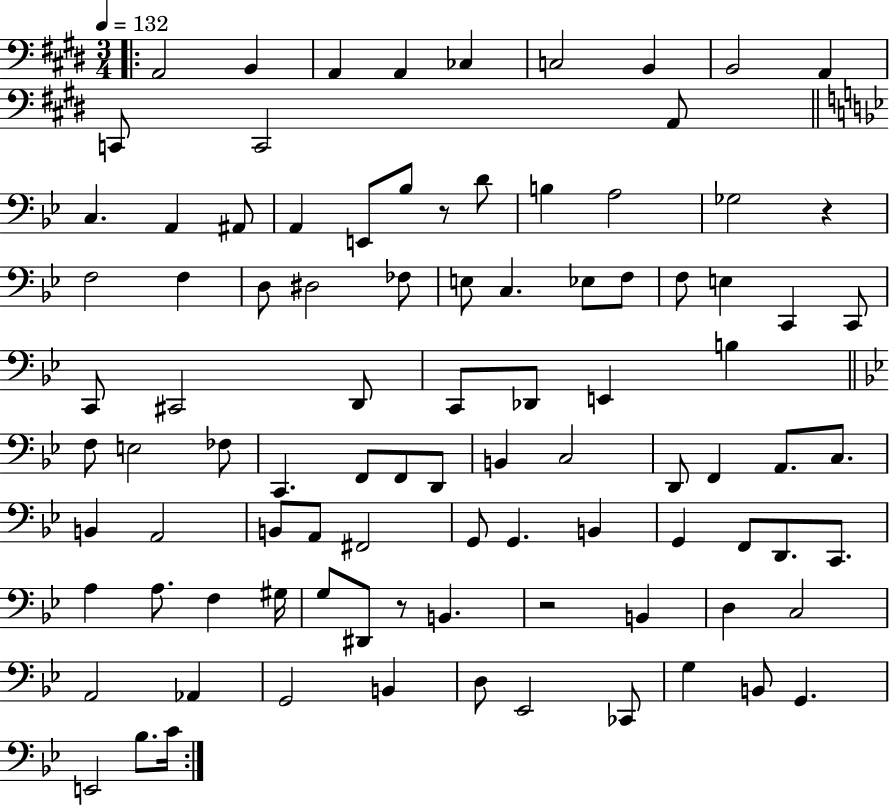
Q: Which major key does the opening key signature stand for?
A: E major